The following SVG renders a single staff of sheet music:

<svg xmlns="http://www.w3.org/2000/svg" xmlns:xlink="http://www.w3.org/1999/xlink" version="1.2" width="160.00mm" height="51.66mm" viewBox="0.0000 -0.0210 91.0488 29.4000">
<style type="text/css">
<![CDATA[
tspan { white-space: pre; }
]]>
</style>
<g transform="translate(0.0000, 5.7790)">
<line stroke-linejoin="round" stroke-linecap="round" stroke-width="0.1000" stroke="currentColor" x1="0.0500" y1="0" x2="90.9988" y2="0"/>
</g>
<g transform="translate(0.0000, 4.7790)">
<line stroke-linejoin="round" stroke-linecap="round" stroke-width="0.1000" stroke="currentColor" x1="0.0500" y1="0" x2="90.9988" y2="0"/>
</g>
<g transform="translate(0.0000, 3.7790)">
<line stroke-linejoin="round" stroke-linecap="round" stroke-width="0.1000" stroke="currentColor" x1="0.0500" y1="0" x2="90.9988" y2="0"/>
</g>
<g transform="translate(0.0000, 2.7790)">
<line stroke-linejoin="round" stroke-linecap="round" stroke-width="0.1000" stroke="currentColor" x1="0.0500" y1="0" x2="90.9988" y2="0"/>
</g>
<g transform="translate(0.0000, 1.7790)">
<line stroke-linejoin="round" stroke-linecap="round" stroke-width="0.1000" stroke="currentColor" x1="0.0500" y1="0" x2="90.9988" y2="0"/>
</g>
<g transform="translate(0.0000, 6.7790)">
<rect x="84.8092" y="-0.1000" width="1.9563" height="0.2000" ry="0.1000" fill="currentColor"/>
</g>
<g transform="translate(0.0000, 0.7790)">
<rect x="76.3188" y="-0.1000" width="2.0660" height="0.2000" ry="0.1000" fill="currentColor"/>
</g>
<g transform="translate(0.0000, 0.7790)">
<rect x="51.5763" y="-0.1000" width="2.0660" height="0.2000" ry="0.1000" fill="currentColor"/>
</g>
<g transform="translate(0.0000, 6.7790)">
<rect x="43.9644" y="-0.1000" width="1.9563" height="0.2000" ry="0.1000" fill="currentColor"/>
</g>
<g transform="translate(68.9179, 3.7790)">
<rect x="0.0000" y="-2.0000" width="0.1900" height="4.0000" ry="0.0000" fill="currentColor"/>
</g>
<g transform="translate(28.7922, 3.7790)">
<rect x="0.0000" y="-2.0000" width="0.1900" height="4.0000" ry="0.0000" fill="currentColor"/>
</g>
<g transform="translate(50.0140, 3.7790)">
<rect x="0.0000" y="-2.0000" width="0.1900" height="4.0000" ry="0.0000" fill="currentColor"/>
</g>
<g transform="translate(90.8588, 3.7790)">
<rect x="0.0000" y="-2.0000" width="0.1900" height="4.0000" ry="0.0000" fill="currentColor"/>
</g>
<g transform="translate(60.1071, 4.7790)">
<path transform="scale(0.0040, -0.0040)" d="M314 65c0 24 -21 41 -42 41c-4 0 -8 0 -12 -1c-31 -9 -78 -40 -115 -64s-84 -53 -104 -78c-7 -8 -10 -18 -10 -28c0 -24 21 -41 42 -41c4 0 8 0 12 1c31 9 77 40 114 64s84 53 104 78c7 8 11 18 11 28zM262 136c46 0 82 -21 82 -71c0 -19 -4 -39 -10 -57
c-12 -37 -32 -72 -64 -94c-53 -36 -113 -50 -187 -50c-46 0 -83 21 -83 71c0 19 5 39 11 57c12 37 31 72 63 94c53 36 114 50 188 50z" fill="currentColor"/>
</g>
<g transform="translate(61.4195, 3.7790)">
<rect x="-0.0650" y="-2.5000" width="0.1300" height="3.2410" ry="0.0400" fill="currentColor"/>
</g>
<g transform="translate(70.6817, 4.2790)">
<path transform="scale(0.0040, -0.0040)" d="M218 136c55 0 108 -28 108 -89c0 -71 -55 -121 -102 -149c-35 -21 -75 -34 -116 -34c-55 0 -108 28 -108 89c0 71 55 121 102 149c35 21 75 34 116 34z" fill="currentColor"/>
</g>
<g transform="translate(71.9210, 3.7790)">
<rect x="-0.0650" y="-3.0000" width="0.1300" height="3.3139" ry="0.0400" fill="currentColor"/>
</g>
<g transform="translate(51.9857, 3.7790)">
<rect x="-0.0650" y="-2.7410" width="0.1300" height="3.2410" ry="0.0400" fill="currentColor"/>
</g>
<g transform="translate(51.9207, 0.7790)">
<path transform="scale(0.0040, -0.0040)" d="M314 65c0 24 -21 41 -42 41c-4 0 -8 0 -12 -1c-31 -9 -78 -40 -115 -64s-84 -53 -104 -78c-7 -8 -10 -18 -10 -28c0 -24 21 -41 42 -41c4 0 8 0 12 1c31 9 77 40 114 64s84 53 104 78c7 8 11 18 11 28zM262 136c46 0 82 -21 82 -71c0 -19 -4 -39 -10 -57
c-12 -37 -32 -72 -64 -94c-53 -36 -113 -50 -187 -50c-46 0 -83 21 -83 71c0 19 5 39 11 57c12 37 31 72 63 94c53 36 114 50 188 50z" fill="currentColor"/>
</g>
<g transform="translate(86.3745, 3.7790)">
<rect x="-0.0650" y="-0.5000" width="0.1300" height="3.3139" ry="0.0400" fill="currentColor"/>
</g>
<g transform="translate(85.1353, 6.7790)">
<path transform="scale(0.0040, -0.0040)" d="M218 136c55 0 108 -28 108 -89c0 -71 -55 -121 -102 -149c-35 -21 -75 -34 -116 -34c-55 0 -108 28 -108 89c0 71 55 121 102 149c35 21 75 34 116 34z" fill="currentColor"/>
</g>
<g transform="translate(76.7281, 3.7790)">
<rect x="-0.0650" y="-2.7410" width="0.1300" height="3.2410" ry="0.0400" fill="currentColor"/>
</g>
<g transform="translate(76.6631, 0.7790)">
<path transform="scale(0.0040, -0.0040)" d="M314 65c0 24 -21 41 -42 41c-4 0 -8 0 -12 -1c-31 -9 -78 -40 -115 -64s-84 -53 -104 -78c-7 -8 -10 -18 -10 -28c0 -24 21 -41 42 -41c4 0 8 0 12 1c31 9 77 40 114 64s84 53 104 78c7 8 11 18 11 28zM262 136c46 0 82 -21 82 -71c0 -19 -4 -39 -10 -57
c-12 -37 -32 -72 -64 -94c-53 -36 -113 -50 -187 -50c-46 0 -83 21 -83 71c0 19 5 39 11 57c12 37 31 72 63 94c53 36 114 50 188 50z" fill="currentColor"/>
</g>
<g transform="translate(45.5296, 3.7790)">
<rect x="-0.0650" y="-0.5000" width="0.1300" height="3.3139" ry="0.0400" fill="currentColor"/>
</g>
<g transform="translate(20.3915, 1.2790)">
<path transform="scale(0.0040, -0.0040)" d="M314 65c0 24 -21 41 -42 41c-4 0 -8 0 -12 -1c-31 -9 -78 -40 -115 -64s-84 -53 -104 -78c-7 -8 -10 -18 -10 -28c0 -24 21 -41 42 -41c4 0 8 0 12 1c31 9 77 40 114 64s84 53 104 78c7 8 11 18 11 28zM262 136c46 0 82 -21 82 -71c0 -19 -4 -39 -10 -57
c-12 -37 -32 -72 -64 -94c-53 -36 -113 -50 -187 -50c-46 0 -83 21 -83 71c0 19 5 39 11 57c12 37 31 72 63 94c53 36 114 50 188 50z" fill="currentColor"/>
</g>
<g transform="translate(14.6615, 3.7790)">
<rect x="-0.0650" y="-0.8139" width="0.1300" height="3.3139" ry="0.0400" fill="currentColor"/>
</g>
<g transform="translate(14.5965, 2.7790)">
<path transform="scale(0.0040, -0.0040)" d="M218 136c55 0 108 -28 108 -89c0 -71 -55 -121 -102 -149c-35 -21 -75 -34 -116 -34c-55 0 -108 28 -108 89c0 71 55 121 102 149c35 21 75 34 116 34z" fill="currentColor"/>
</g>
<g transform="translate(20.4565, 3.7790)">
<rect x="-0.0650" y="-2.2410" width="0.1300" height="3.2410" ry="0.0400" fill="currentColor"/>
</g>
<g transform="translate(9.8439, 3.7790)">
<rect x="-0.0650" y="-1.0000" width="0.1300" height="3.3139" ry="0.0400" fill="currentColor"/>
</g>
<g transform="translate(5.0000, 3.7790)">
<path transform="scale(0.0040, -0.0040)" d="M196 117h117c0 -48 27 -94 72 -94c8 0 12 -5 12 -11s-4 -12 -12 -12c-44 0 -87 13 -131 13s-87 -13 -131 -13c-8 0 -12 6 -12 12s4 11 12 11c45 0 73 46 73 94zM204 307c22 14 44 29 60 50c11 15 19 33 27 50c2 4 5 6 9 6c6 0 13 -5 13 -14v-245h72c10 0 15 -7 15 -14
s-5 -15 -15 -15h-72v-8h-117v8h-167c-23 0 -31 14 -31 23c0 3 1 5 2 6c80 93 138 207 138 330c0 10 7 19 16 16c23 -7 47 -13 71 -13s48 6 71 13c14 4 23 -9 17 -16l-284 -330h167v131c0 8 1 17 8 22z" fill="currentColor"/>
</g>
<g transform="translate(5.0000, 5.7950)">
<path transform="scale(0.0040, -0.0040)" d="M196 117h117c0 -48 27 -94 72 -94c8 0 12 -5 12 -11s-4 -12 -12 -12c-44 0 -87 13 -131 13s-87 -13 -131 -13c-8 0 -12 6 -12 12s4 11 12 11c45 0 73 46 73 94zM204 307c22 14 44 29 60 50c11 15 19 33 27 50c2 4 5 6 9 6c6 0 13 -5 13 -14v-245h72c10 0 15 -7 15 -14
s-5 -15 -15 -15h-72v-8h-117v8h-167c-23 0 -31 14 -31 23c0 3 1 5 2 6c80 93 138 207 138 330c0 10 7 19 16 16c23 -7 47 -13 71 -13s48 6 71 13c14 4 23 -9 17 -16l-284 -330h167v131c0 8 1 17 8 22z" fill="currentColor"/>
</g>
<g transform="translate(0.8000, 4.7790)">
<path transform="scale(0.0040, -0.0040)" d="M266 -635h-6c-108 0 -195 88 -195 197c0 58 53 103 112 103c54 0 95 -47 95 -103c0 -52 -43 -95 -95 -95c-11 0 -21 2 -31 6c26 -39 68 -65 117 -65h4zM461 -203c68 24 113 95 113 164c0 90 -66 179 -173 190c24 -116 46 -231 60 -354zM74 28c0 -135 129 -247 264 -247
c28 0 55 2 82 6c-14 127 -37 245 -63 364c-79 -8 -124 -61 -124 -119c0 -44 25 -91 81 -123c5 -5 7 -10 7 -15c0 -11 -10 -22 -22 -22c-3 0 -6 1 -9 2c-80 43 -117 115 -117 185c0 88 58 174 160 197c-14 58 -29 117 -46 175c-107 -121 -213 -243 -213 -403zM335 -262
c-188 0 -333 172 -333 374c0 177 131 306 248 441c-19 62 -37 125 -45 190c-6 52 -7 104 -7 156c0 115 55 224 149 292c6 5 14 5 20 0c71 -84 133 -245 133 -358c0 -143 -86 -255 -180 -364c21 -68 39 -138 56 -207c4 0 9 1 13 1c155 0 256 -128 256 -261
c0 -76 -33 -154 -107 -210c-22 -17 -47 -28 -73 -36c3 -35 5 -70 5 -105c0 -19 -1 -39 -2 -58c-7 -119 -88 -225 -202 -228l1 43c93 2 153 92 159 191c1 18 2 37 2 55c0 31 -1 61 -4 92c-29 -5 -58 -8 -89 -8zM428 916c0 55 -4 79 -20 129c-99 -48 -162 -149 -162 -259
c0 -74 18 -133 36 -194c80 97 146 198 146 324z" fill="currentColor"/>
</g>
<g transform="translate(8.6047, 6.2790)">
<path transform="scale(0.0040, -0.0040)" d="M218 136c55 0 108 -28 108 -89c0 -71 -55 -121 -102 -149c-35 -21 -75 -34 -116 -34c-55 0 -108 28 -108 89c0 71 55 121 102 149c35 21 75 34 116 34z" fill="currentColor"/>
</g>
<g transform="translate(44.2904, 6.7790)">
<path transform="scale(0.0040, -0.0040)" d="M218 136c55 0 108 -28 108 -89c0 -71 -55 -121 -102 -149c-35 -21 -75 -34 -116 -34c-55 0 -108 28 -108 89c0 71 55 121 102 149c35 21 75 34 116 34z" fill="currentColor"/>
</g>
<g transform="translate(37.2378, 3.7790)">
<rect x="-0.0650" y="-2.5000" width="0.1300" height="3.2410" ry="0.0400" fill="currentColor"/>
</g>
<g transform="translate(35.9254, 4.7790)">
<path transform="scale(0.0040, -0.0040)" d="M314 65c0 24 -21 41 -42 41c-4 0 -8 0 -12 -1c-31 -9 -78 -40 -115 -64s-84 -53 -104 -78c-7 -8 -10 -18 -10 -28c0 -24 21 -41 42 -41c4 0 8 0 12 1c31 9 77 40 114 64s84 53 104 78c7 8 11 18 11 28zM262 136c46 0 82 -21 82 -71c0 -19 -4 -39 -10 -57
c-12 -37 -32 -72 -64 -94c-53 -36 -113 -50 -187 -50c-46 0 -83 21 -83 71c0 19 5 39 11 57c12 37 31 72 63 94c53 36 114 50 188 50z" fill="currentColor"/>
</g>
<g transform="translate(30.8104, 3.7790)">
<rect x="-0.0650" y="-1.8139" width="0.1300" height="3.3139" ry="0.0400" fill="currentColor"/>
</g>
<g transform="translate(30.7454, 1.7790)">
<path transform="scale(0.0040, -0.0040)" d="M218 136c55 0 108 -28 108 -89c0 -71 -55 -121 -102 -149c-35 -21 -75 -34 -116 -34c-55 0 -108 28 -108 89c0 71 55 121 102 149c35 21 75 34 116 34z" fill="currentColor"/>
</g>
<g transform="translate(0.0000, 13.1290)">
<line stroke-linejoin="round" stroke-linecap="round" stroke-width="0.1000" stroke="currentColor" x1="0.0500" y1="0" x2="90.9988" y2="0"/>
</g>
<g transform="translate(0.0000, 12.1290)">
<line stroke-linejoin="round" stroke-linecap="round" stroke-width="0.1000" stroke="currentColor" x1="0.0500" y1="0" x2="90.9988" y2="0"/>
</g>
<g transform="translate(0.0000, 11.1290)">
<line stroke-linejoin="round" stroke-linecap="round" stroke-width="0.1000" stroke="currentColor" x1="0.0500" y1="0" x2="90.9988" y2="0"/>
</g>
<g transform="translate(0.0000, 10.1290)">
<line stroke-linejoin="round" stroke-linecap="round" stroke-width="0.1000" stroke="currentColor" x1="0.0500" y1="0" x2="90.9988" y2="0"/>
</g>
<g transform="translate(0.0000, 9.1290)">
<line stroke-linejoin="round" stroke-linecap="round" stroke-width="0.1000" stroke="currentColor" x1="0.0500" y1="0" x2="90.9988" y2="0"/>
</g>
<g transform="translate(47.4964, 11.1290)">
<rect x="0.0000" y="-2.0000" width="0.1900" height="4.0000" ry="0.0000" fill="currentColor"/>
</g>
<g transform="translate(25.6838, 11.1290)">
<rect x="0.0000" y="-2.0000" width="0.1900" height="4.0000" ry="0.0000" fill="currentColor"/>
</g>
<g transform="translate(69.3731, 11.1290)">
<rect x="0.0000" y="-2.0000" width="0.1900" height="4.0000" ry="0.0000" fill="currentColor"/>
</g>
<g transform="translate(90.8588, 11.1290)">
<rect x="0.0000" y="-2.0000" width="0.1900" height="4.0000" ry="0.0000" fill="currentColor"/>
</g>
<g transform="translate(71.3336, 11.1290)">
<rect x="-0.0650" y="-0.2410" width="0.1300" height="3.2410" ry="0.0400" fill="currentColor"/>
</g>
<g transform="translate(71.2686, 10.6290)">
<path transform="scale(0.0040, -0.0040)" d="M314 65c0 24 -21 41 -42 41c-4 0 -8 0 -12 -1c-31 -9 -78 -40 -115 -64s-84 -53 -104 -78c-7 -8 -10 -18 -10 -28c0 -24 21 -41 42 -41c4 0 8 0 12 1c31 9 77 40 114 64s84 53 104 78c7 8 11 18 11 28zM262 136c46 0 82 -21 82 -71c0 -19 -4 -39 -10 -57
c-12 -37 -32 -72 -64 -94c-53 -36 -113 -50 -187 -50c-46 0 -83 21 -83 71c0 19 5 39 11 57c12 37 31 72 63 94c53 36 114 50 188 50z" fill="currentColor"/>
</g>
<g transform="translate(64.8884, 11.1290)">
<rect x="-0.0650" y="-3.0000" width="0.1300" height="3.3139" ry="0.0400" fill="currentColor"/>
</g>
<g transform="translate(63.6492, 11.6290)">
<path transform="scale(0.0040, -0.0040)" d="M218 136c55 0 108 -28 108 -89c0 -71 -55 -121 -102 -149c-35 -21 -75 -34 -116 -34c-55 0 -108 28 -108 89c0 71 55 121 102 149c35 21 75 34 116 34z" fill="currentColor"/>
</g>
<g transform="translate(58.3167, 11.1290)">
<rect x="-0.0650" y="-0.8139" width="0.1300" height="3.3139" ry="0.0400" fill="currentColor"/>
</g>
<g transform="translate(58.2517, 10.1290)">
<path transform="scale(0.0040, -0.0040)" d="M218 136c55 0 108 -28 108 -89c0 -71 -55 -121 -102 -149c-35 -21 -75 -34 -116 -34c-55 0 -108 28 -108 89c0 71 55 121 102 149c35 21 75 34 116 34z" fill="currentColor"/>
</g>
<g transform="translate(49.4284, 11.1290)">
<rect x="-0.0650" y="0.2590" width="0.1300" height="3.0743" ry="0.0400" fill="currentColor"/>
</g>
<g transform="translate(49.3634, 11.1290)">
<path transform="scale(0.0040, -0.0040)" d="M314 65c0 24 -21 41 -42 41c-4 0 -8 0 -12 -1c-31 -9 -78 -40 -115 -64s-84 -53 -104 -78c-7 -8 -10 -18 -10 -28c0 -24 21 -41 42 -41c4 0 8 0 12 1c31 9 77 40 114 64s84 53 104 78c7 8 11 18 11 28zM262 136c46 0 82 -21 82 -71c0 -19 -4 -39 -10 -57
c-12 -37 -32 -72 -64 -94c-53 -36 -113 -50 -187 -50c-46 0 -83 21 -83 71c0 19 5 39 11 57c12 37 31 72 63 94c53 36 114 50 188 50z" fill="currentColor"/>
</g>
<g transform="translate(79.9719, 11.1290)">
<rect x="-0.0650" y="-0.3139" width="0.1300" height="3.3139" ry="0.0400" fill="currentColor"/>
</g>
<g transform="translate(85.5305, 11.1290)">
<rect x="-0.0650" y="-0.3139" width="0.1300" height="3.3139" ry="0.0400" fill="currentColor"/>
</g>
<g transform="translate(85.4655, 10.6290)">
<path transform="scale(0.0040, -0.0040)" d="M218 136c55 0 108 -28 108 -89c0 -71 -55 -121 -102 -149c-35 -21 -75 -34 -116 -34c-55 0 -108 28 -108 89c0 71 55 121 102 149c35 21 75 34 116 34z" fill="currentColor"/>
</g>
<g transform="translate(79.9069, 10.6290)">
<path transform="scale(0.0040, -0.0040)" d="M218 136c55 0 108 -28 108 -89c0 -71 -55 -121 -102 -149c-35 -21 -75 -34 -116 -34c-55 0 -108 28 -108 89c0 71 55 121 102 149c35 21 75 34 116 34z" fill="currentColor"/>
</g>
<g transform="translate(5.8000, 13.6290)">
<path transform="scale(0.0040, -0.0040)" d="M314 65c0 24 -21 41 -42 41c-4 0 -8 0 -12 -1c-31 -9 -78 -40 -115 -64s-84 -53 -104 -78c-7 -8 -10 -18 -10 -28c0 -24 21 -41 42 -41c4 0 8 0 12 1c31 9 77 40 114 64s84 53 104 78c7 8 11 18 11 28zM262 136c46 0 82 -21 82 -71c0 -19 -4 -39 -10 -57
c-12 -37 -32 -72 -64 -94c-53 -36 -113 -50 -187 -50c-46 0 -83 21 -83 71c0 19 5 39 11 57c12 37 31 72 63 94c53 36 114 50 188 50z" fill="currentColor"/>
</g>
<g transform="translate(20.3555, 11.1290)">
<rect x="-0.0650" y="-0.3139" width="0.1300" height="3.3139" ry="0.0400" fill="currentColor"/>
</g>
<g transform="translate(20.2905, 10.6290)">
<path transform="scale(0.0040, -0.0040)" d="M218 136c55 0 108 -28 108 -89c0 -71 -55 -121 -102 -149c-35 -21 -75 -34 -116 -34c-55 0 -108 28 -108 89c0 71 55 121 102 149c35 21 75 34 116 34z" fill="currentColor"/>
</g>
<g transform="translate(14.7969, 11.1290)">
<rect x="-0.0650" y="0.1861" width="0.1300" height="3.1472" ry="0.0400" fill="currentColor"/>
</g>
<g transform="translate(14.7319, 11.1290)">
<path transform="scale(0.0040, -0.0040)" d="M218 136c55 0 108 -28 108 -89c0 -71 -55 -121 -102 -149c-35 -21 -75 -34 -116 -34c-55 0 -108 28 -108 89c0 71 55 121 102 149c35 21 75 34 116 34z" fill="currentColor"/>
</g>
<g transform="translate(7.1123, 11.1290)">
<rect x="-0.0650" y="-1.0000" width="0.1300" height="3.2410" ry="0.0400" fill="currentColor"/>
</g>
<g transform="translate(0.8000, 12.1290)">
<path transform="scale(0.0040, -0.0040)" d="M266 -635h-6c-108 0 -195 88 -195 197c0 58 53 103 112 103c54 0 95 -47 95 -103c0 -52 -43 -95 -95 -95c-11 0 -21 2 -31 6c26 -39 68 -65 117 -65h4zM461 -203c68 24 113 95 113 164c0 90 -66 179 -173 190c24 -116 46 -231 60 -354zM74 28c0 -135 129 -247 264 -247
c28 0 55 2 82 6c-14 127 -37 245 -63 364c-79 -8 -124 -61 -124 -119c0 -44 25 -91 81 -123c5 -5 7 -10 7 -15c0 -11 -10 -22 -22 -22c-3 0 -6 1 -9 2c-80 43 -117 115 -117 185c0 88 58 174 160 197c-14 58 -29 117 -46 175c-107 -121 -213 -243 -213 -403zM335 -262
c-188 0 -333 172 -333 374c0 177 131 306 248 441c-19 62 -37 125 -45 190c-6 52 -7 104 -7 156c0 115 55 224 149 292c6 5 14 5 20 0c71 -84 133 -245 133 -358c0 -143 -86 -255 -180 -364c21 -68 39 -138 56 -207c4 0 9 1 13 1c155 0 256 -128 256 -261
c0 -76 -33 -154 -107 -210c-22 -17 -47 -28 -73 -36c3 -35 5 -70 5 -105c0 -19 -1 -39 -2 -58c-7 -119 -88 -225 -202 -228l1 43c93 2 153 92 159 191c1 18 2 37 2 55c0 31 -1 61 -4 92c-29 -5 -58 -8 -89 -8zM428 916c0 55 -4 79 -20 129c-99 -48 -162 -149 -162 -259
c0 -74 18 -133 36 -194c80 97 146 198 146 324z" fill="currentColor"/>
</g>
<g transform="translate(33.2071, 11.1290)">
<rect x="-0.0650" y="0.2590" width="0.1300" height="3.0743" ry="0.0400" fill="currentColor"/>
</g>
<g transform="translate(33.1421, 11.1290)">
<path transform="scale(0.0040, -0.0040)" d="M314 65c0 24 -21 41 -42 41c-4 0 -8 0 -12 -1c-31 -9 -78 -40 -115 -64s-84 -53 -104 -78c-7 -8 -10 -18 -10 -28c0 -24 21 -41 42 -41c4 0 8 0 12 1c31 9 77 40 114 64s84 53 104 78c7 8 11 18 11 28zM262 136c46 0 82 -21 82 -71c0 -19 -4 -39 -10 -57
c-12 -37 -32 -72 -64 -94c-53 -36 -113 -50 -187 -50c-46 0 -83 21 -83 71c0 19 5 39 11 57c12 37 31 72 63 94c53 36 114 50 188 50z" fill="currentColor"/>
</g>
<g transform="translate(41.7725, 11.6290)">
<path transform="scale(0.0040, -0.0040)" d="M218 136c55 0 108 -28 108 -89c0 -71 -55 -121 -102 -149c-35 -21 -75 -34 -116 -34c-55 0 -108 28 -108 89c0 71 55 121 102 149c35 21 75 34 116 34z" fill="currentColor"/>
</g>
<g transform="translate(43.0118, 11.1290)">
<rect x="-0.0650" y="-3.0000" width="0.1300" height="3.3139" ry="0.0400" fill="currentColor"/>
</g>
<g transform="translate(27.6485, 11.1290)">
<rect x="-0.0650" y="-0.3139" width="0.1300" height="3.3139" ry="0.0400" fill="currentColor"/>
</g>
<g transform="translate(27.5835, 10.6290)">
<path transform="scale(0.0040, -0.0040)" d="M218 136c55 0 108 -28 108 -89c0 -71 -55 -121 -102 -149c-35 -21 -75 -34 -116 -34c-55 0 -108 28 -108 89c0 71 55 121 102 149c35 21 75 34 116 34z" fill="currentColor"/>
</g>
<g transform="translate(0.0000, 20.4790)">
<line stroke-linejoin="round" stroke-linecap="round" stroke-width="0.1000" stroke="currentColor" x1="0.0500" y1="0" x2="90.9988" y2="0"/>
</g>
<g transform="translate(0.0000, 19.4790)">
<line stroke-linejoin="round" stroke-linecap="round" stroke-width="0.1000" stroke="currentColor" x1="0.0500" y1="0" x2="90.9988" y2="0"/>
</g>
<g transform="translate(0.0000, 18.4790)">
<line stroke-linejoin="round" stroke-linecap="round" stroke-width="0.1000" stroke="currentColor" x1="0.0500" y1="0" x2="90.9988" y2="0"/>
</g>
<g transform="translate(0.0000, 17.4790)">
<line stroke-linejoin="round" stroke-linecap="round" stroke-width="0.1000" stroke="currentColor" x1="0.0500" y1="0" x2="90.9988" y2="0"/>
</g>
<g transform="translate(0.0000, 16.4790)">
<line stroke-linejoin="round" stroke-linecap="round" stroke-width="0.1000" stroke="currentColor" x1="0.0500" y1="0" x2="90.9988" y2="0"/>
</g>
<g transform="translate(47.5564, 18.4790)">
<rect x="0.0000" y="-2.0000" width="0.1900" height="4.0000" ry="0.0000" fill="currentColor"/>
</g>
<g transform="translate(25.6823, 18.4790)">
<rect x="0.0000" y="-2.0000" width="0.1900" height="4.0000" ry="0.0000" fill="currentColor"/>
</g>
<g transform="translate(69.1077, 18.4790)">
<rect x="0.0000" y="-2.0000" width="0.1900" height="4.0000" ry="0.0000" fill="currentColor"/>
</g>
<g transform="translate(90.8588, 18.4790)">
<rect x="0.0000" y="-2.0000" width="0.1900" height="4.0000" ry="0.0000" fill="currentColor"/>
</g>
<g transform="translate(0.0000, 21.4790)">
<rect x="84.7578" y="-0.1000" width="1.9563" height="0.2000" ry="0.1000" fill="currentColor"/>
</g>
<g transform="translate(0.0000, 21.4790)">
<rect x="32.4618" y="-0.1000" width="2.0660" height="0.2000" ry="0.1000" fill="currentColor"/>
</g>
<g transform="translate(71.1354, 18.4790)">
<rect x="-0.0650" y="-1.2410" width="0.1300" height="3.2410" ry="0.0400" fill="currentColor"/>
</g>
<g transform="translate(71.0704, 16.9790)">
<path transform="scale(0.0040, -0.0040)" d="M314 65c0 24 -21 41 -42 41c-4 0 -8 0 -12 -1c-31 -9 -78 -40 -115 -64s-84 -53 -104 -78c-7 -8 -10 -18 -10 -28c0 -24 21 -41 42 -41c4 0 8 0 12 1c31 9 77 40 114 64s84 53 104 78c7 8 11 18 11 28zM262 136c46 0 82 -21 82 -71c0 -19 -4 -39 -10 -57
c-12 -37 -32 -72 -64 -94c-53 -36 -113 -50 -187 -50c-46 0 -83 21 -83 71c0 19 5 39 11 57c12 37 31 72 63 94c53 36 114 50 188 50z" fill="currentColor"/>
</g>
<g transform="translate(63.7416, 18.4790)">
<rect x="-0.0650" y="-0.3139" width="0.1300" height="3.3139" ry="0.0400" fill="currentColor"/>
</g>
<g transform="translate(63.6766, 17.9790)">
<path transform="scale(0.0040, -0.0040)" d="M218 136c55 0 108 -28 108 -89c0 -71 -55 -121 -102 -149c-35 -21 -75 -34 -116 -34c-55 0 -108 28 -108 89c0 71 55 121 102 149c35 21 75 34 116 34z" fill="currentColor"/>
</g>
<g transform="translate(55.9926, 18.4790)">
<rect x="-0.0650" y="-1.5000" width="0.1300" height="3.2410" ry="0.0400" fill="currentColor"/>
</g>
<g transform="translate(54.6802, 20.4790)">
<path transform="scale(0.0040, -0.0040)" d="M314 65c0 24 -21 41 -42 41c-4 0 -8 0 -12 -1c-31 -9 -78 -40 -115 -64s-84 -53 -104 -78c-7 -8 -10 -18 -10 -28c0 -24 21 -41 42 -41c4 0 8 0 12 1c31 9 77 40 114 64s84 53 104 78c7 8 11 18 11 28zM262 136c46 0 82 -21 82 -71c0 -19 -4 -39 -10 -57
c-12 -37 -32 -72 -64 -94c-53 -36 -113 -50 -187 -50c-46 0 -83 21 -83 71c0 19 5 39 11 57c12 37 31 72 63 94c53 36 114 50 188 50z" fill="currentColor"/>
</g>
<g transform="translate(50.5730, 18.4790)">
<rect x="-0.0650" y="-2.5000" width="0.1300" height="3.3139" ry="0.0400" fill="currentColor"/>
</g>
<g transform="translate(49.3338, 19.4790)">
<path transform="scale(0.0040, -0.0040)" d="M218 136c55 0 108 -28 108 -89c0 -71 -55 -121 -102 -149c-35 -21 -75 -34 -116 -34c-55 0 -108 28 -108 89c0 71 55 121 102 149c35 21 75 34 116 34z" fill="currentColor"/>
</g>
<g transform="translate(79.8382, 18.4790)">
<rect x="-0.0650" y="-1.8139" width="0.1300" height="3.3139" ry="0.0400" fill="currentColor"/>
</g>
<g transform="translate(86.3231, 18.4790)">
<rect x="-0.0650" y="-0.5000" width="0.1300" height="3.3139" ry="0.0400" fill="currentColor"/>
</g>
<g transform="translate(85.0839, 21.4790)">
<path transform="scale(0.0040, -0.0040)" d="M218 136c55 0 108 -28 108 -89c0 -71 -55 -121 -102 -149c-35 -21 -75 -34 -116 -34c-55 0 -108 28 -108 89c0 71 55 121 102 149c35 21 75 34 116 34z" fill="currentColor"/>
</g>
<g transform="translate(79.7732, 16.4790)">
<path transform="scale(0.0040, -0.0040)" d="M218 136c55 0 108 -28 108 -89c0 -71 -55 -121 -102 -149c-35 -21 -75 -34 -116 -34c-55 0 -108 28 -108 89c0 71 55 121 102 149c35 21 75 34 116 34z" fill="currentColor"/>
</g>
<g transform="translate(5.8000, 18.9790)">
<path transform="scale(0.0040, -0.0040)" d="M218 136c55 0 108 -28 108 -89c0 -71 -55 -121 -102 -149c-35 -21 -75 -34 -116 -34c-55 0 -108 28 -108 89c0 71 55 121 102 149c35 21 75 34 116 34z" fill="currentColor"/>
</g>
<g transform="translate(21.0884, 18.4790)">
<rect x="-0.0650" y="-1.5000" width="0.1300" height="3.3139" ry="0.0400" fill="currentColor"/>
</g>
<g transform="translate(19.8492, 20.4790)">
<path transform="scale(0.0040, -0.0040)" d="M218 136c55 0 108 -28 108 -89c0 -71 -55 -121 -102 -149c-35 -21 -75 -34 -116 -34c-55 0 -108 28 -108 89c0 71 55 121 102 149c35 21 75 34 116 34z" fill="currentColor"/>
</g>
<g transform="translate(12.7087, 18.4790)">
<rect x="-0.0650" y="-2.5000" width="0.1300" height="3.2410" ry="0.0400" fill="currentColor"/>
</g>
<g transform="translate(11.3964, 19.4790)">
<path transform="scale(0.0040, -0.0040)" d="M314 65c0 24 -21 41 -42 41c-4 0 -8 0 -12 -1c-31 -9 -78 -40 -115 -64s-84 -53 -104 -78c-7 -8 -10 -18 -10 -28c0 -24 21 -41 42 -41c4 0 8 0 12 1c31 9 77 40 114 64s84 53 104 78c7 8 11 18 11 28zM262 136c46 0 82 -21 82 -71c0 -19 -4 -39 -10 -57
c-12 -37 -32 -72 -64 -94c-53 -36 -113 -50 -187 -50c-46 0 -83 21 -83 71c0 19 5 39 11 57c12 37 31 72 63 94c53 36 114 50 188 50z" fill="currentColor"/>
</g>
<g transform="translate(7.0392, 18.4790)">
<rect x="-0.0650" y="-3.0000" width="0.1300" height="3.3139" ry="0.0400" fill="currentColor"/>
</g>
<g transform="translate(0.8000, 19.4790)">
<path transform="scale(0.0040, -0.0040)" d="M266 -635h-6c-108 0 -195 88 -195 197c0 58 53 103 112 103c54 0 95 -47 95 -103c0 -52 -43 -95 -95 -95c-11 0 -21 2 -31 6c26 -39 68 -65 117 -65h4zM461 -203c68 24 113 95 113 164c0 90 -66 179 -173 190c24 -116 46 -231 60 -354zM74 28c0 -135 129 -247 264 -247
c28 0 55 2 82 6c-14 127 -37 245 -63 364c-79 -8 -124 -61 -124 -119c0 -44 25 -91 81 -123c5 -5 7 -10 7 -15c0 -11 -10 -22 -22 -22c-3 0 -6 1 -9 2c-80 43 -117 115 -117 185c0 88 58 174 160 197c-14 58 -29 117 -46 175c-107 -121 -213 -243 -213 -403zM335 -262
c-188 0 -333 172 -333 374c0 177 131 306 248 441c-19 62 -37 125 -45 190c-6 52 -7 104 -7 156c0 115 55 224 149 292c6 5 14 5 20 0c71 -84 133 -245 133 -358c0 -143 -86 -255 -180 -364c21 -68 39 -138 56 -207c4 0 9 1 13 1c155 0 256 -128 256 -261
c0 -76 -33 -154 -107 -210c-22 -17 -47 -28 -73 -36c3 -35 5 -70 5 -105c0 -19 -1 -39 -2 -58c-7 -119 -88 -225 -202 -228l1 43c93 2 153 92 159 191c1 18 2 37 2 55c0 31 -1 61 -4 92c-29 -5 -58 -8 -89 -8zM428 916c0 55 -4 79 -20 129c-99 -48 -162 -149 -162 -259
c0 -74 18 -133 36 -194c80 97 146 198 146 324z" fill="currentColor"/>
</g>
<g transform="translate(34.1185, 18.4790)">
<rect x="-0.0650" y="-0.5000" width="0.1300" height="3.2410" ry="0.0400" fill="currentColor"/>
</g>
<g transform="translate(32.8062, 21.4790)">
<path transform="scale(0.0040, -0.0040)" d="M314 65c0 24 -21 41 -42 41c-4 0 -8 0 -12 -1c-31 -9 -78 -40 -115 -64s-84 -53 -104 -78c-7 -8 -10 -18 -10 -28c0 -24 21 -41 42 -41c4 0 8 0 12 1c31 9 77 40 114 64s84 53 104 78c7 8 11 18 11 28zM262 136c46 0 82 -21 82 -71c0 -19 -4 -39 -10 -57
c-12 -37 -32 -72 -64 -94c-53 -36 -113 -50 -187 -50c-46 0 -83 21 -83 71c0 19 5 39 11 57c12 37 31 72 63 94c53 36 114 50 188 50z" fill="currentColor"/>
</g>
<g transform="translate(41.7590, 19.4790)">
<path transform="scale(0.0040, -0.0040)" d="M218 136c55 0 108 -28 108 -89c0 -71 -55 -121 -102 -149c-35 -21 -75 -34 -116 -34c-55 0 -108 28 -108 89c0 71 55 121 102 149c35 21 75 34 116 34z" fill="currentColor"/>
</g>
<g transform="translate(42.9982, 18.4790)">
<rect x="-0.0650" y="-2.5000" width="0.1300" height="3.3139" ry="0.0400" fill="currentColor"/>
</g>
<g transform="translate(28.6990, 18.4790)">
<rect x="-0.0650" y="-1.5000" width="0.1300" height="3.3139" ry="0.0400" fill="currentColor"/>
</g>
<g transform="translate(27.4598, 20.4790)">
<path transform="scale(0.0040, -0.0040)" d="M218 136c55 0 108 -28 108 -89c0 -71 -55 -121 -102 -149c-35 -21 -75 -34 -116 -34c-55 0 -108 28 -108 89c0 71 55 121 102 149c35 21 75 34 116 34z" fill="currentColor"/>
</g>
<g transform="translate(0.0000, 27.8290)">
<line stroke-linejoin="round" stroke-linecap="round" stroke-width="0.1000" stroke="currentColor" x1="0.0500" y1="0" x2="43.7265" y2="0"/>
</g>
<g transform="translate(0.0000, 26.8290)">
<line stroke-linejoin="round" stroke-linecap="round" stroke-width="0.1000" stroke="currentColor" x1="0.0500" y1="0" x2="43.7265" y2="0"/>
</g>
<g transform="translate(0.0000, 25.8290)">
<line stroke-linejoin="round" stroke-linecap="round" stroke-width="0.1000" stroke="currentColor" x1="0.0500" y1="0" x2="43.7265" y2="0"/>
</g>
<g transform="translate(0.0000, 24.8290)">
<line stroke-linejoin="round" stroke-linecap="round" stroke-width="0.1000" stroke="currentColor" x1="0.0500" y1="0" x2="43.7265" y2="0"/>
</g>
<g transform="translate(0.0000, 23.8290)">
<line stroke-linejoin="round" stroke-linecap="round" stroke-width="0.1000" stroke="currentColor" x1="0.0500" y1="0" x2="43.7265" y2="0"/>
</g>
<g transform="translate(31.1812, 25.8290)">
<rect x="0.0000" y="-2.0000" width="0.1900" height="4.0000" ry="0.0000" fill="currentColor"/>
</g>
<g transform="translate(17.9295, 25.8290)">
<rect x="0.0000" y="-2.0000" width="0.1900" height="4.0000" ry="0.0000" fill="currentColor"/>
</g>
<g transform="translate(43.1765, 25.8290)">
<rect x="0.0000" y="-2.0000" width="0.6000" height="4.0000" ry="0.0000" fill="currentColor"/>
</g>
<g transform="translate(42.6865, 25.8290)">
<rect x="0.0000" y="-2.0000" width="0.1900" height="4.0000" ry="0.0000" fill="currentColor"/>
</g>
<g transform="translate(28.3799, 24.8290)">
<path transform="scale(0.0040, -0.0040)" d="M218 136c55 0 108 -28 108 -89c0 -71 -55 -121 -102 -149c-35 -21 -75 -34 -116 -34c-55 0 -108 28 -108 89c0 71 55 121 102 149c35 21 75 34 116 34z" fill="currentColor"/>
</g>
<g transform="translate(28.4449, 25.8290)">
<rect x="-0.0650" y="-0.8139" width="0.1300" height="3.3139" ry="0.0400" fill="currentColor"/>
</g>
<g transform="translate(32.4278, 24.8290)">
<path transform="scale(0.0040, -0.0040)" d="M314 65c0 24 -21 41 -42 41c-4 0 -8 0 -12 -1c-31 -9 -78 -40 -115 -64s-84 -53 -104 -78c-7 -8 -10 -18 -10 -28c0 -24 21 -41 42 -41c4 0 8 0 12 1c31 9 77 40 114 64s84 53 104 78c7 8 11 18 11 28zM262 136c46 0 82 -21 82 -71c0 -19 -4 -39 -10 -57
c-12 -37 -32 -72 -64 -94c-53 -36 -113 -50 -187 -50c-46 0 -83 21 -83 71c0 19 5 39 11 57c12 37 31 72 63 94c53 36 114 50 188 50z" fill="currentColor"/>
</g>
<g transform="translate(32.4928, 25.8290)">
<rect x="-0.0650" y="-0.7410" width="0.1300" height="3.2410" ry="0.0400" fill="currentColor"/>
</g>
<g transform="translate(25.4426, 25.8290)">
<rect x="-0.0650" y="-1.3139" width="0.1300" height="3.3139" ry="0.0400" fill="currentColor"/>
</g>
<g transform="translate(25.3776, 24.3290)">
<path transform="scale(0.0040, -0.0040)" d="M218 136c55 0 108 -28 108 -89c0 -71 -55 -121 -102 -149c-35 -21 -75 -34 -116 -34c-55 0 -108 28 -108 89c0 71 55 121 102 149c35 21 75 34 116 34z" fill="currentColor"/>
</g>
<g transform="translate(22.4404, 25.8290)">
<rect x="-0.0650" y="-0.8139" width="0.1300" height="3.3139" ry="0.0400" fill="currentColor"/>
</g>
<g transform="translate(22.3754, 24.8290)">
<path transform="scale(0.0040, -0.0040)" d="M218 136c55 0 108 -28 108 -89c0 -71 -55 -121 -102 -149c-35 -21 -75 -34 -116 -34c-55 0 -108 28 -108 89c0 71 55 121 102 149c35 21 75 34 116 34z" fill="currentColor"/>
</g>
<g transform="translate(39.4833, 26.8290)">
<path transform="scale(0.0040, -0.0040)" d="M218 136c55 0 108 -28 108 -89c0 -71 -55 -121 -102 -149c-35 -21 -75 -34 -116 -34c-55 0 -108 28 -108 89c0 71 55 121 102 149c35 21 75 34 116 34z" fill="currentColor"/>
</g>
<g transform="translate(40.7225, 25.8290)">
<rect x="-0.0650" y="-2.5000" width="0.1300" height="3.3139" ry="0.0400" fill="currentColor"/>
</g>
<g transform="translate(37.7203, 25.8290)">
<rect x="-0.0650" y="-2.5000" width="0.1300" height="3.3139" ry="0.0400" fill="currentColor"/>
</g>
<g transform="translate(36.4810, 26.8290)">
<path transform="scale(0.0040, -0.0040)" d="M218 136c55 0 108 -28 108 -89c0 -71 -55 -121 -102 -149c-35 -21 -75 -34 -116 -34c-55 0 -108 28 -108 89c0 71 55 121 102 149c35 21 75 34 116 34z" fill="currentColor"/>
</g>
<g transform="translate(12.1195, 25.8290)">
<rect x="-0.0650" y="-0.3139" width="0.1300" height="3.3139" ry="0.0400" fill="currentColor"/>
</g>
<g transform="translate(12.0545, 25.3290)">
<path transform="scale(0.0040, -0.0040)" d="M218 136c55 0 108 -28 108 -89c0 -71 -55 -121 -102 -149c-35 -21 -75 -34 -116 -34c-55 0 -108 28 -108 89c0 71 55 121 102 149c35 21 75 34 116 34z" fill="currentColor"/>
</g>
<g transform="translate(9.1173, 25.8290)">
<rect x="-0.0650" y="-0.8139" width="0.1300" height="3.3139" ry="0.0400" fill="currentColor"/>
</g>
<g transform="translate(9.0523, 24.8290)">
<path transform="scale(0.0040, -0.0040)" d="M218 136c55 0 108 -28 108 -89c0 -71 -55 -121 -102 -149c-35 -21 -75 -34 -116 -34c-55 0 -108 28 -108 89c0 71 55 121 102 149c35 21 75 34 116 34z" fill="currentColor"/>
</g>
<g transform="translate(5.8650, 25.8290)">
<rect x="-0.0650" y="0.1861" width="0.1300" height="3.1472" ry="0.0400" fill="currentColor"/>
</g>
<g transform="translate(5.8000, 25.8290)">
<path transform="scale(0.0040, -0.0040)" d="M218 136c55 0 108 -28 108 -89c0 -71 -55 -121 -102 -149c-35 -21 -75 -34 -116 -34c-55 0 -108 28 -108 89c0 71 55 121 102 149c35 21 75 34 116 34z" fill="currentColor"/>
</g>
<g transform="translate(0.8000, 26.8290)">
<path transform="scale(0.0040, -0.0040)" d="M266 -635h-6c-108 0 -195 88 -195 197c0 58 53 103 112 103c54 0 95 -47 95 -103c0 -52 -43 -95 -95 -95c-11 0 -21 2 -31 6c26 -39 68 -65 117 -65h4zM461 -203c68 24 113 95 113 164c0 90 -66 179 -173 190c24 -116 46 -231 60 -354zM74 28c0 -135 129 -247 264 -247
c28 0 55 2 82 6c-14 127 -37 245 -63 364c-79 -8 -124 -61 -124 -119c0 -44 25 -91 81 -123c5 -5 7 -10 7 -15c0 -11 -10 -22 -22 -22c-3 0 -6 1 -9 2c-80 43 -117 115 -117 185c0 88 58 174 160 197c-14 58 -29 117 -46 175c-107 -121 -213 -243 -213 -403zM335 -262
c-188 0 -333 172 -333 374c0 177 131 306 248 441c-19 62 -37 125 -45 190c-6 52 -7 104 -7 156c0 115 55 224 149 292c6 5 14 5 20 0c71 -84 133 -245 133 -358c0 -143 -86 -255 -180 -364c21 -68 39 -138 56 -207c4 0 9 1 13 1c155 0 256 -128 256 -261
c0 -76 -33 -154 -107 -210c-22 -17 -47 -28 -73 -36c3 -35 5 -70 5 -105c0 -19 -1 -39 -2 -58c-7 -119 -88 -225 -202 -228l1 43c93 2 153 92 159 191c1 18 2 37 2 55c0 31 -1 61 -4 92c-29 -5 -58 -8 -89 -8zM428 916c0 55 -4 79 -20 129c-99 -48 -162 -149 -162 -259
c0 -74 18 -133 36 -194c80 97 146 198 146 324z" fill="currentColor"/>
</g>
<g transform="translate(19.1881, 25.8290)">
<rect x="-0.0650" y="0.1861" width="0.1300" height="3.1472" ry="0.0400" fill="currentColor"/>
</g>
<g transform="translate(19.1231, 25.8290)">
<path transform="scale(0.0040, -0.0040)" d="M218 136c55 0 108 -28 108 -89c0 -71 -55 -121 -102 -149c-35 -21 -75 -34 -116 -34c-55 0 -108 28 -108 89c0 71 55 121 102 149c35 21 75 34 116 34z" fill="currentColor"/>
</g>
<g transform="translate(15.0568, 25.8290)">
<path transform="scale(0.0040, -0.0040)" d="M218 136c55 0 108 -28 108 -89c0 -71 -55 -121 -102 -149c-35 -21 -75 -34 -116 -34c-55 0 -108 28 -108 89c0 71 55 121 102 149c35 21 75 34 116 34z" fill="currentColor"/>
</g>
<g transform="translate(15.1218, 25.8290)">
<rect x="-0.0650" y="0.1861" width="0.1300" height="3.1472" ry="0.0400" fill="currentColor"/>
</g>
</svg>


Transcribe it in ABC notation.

X:1
T:
M:4/4
L:1/8
K:C
D2 d2 g4 | f2 G4 C2 | a4 G4 | A2 a4 C2 |
D4 B2 c2 | c2 B4 A2 | B4 d2 A2 | c4 c2 c2 |
A2 G4 E2 | E2 C4 G2 | G2 E4 c2 | e4 f2 C2 |
B2 d2 c2 B2 | B2 d2 e2 d2 | d4 G2 G2 |]